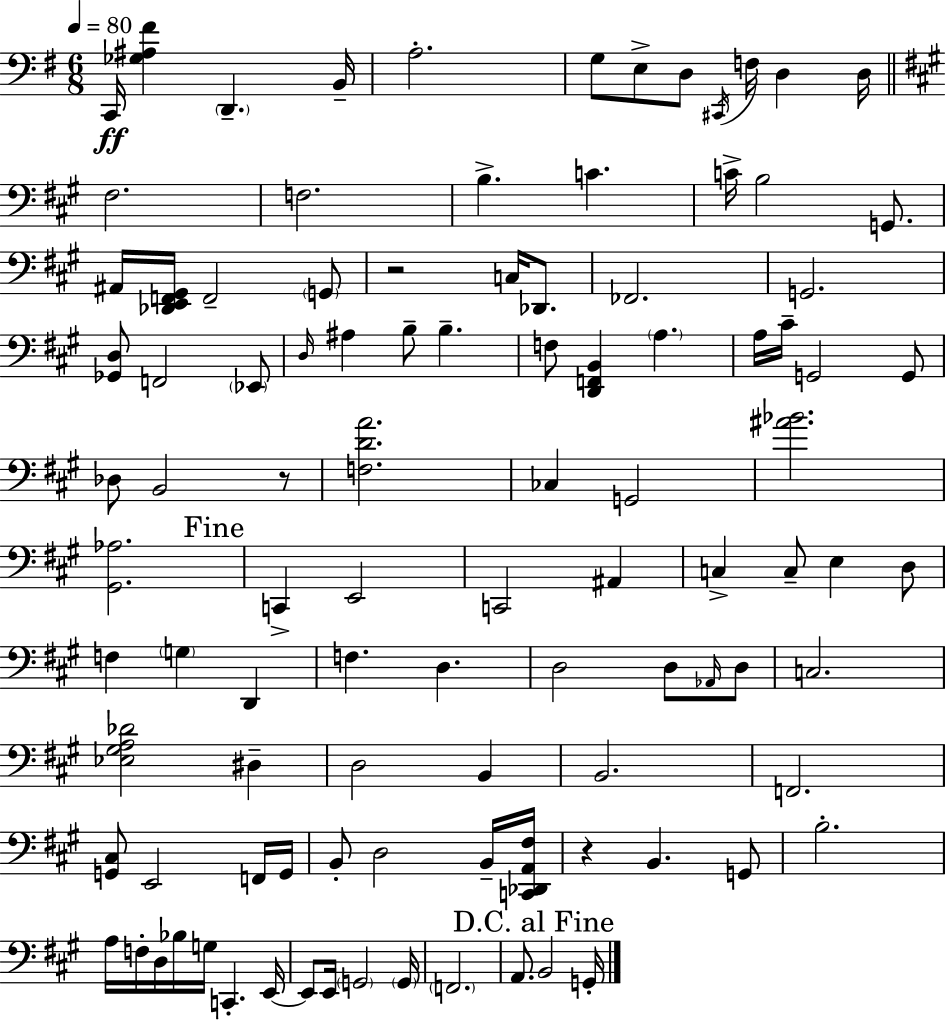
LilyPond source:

{
  \clef bass
  \numericTimeSignature
  \time 6/8
  \key g \major
  \tempo 4 = 80
  c,16\ff <ges ais fis'>4 \parenthesize d,4.-- b,16-- | a2.-. | g8 e8-> d8 \acciaccatura { cis,16 } f16 d4 d16 | \bar "||" \break \key a \major fis2. | f2. | b4.-> c'4. | c'16-> b2 g,8. | \break ais,16 <des, e, f, gis,>16 f,2-- \parenthesize g,8 | r2 c16 des,8. | fes,2. | g,2. | \break <ges, d>8 f,2 \parenthesize ees,8 | \grace { d16 } ais4 b8-- b4.-- | f8 <d, f, b,>4 \parenthesize a4. | a16 cis'16-- g,2 g,8 | \break des8 b,2 r8 | <f d' a'>2. | ces4 g,2 | <ais' bes'>2. | \break <gis, aes>2. | \once \override Score.RehearsalMark.break-visibility = #begin-of-line-invisible \once \override Score.RehearsalMark.self-alignment-X = #RIGHT \mark "Fine" c,4-> e,2 | c,2 ais,4 | c4-> c8-- e4 d8 | \break f4 \parenthesize g4 d,4 | f4. d4. | d2 d8 \grace { aes,16 } d8 | c2. | \break <ees gis a des'>2 dis4-- | d2 b,4 | b,2. | f,2. | \break <g, cis>8 e,2 f,16 g,16 | b,8-. d2 b,16-- <c, des, a, fis>16 | r4 b,4. g,8 | b2.-. | \break a16 f16-. d16 bes16 g16 c,4.-. e,16~ | e,8 e,16 \parenthesize g,2 \parenthesize g,16 | \parenthesize f,2. | a,8. b,2 g,16-. | \break \once \override Score.RehearsalMark.break-visibility = #begin-of-line-invisible \once \override Score.RehearsalMark.self-alignment-X = #RIGHT \mark "D.C. al Fine" \bar "|."
}